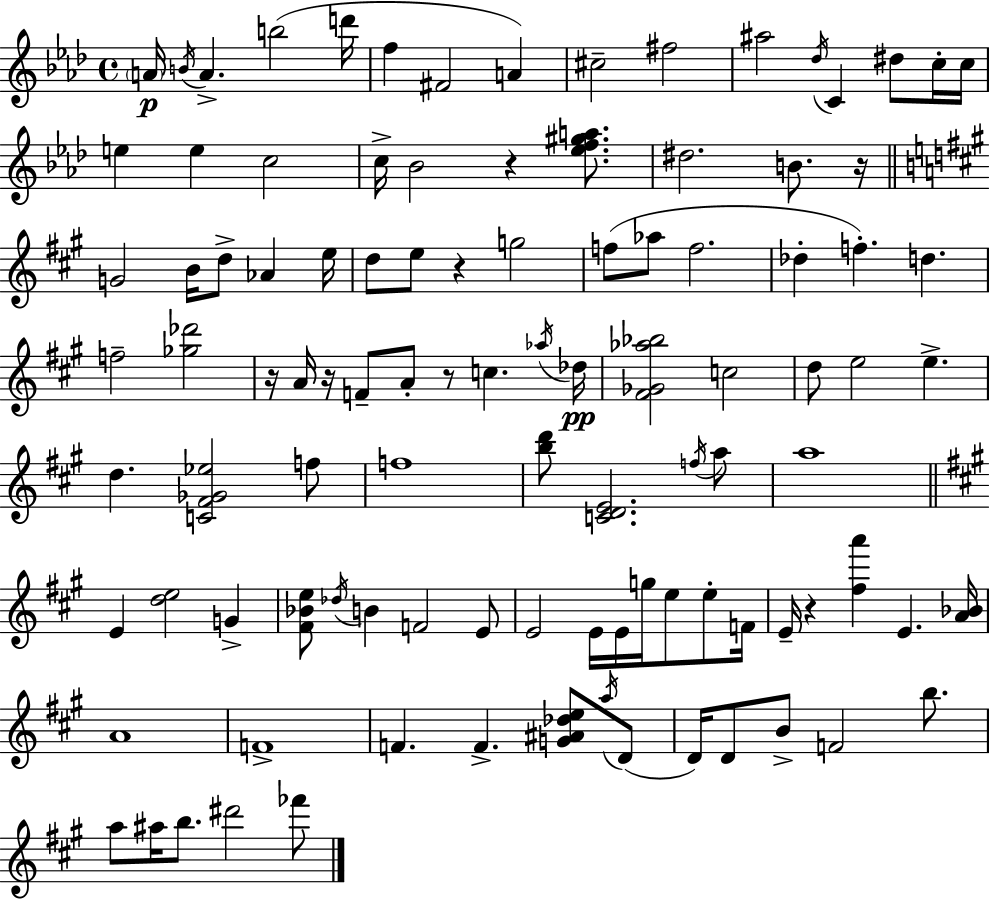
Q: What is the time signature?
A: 4/4